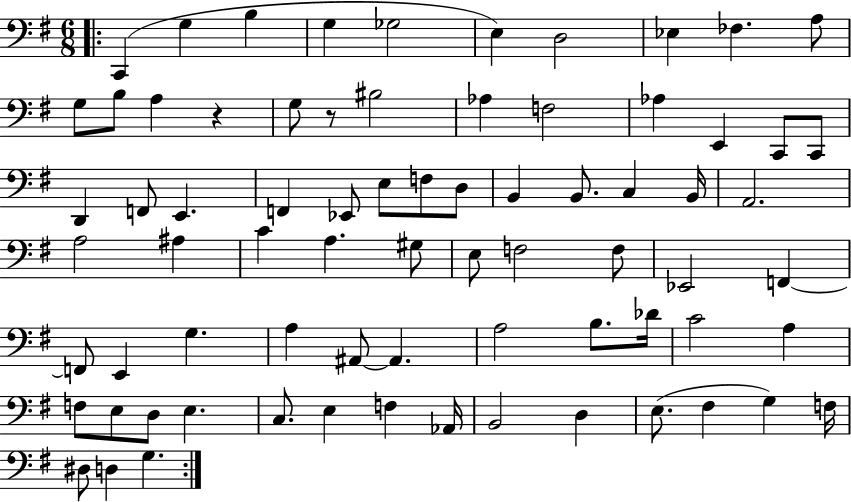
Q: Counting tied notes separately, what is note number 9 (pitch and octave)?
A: Fb3